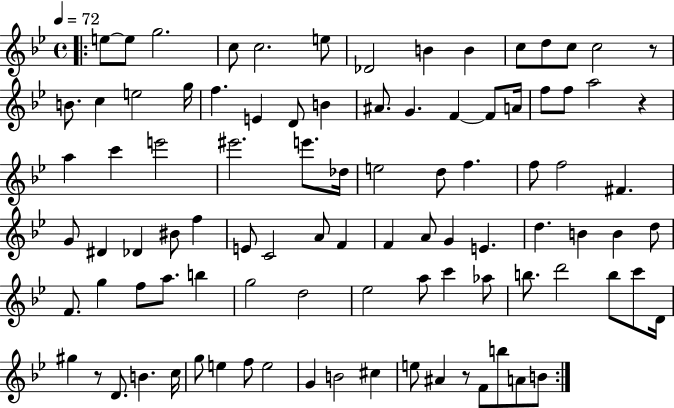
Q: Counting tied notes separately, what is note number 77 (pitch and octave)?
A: B4